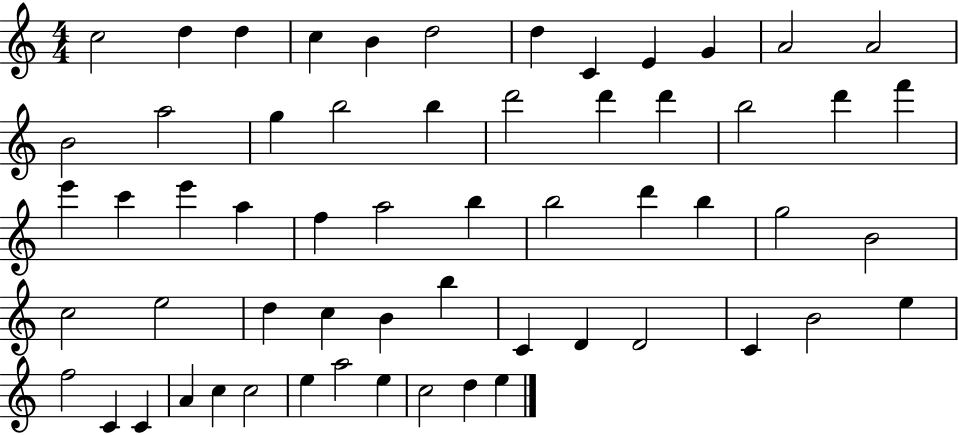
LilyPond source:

{
  \clef treble
  \numericTimeSignature
  \time 4/4
  \key c \major
  c''2 d''4 d''4 | c''4 b'4 d''2 | d''4 c'4 e'4 g'4 | a'2 a'2 | \break b'2 a''2 | g''4 b''2 b''4 | d'''2 d'''4 d'''4 | b''2 d'''4 f'''4 | \break e'''4 c'''4 e'''4 a''4 | f''4 a''2 b''4 | b''2 d'''4 b''4 | g''2 b'2 | \break c''2 e''2 | d''4 c''4 b'4 b''4 | c'4 d'4 d'2 | c'4 b'2 e''4 | \break f''2 c'4 c'4 | a'4 c''4 c''2 | e''4 a''2 e''4 | c''2 d''4 e''4 | \break \bar "|."
}